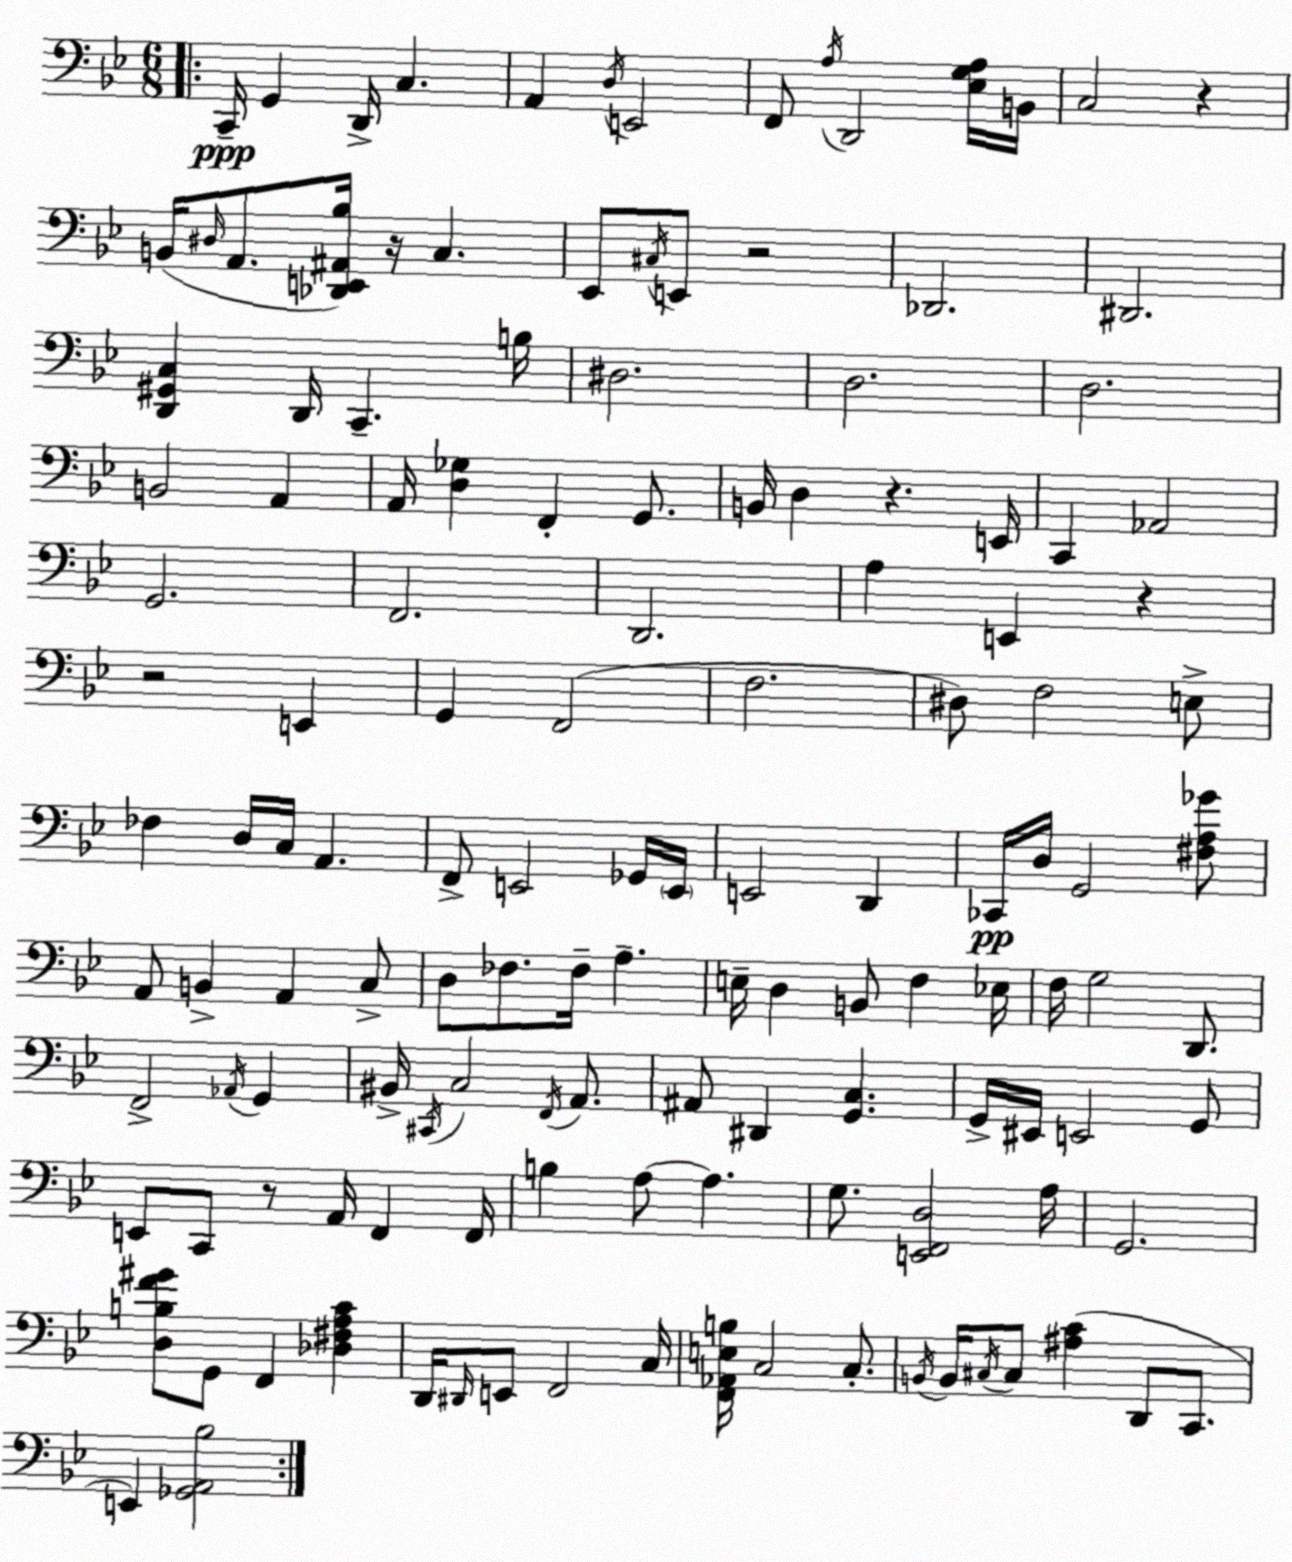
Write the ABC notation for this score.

X:1
T:
M:6/8
L:1/8
K:Gm clef=bass
|: !ppp!!tenuto!C,,/2 G,,2 !accent!D,,/2 C,3 | A,,2 {/D,/2} =E,,4 | F,, {/A,/2} D,,4 [E,G,A,]/2 =B,,/2 | C,4 z2 |
(=B,,/2 {^D,/2} A,,3/2 [_D,,=E,,^A,,_B,]/2) z/2 C,3 | E,, {/^C,/2} =E,, z4 | _D,,6 | ^D,,6 |
[D,,^G,,C,]2 D,,/2 !tenuto!C,,3 =B,/2 | ^D,6 | D,6 | D,6 |
=B,,4 A,,2 | A,,/2 [D,_G,]2 .F,,2 =G,,3/2 | =B,,/2 D,2 z3 =E,,/2 | C,,2 _A,,4 |
G,,6 | F,,6 | D,,6 | A,2 =E,,2 z2 |
z4 =E,,2 | G,,2 (F,,4 | F,6 | ^D,) F,4 !accent!=E, |
_F,2 D,/2 C,/2 A,,3 | !accent!F,, =E,,4 _G,,/2 =E,,/2 | =E,,4 D,,2 | !pp!_C,,/2 D,/2 G,,4 [^F,A,_G] |
A,, !accent!=B,,2 A,,2 !accent!C, | D, _F,3/2 !tenuto!_F,/2 !tenuto!A,3 | !tenuto!=E,/2 D,2 =B,, F,2 _E,/2 | F,/2 G,4 D,,3/2 |
!accent!F,,4 {/_A,,/2} G,,2 | !accent!^B,,/2 {/^C,,/2} =C,4 {/F,,/2} A,,3/2 | ^A,, ^D,,2 [G,,C,]3 | !accent!G,,/2 ^E,,/2 =E,,4 G,, |
=E,, C,, z A,,/2 F,,2 F,,/2 | =B,2 A,- A,3 | G,3/2 [=E,,F,,D,]4 A,/2 | G,,6 |
[D,=B,F^G] =G,, F,,2 [_D,^F,A,C]2 | D,,/2 {^D,,/2} =E,, F,,4 C,/2 | [F,,_A,,=E,=B,]/2 C,4 .C,3/2 | {/=B,,/2} =B,,/2 {/^C,/2} ^C, ([^A,=C]2 D,, =C,,3/2 |
=E,,2) [_G,,A,,B,]4 :|